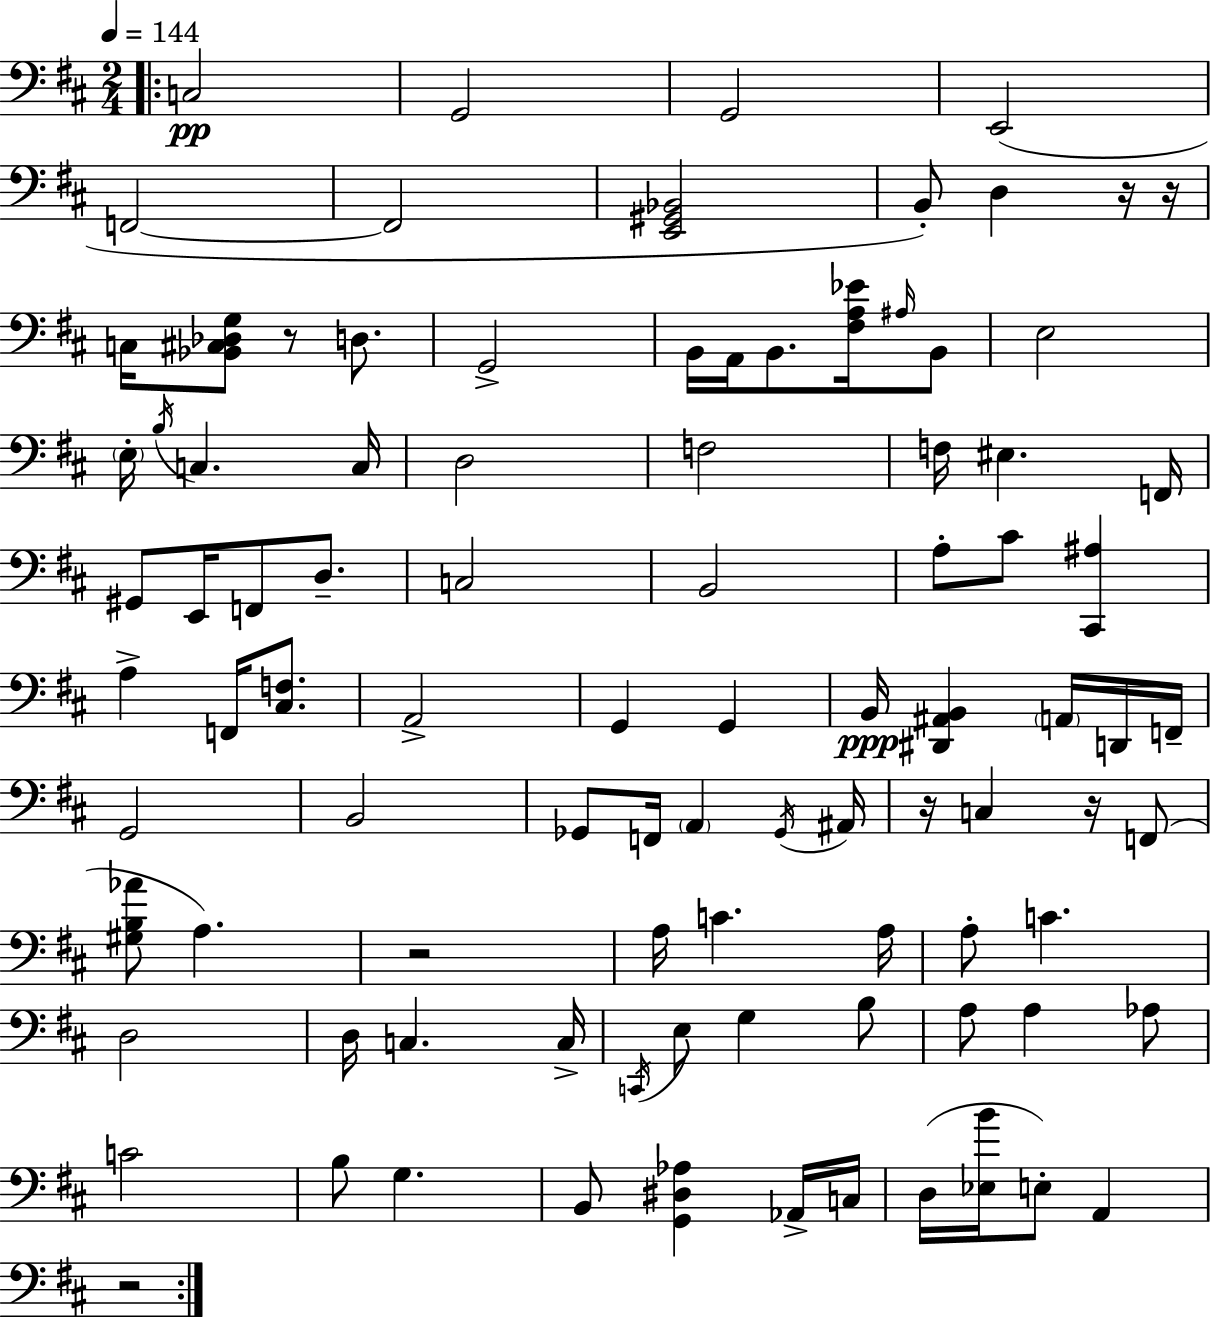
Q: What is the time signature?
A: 2/4